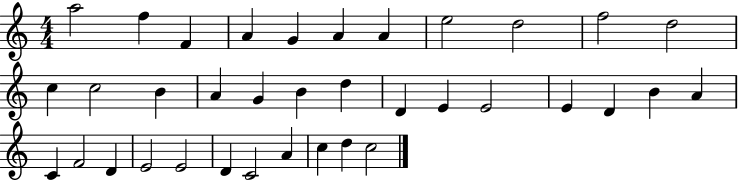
{
  \clef treble
  \numericTimeSignature
  \time 4/4
  \key c \major
  a''2 f''4 f'4 | a'4 g'4 a'4 a'4 | e''2 d''2 | f''2 d''2 | \break c''4 c''2 b'4 | a'4 g'4 b'4 d''4 | d'4 e'4 e'2 | e'4 d'4 b'4 a'4 | \break c'4 f'2 d'4 | e'2 e'2 | d'4 c'2 a'4 | c''4 d''4 c''2 | \break \bar "|."
}